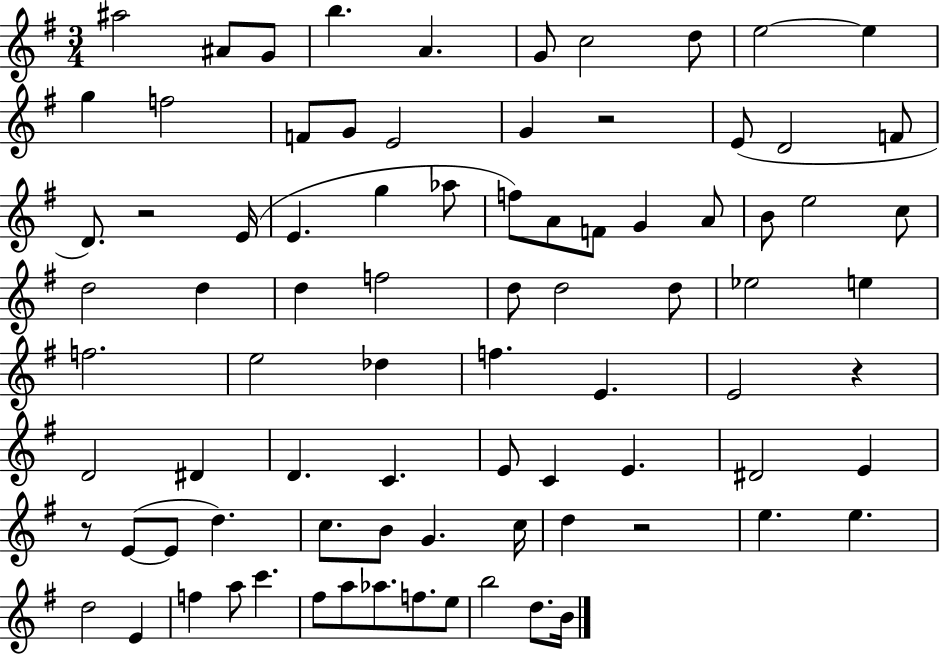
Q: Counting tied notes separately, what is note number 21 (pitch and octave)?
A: E4